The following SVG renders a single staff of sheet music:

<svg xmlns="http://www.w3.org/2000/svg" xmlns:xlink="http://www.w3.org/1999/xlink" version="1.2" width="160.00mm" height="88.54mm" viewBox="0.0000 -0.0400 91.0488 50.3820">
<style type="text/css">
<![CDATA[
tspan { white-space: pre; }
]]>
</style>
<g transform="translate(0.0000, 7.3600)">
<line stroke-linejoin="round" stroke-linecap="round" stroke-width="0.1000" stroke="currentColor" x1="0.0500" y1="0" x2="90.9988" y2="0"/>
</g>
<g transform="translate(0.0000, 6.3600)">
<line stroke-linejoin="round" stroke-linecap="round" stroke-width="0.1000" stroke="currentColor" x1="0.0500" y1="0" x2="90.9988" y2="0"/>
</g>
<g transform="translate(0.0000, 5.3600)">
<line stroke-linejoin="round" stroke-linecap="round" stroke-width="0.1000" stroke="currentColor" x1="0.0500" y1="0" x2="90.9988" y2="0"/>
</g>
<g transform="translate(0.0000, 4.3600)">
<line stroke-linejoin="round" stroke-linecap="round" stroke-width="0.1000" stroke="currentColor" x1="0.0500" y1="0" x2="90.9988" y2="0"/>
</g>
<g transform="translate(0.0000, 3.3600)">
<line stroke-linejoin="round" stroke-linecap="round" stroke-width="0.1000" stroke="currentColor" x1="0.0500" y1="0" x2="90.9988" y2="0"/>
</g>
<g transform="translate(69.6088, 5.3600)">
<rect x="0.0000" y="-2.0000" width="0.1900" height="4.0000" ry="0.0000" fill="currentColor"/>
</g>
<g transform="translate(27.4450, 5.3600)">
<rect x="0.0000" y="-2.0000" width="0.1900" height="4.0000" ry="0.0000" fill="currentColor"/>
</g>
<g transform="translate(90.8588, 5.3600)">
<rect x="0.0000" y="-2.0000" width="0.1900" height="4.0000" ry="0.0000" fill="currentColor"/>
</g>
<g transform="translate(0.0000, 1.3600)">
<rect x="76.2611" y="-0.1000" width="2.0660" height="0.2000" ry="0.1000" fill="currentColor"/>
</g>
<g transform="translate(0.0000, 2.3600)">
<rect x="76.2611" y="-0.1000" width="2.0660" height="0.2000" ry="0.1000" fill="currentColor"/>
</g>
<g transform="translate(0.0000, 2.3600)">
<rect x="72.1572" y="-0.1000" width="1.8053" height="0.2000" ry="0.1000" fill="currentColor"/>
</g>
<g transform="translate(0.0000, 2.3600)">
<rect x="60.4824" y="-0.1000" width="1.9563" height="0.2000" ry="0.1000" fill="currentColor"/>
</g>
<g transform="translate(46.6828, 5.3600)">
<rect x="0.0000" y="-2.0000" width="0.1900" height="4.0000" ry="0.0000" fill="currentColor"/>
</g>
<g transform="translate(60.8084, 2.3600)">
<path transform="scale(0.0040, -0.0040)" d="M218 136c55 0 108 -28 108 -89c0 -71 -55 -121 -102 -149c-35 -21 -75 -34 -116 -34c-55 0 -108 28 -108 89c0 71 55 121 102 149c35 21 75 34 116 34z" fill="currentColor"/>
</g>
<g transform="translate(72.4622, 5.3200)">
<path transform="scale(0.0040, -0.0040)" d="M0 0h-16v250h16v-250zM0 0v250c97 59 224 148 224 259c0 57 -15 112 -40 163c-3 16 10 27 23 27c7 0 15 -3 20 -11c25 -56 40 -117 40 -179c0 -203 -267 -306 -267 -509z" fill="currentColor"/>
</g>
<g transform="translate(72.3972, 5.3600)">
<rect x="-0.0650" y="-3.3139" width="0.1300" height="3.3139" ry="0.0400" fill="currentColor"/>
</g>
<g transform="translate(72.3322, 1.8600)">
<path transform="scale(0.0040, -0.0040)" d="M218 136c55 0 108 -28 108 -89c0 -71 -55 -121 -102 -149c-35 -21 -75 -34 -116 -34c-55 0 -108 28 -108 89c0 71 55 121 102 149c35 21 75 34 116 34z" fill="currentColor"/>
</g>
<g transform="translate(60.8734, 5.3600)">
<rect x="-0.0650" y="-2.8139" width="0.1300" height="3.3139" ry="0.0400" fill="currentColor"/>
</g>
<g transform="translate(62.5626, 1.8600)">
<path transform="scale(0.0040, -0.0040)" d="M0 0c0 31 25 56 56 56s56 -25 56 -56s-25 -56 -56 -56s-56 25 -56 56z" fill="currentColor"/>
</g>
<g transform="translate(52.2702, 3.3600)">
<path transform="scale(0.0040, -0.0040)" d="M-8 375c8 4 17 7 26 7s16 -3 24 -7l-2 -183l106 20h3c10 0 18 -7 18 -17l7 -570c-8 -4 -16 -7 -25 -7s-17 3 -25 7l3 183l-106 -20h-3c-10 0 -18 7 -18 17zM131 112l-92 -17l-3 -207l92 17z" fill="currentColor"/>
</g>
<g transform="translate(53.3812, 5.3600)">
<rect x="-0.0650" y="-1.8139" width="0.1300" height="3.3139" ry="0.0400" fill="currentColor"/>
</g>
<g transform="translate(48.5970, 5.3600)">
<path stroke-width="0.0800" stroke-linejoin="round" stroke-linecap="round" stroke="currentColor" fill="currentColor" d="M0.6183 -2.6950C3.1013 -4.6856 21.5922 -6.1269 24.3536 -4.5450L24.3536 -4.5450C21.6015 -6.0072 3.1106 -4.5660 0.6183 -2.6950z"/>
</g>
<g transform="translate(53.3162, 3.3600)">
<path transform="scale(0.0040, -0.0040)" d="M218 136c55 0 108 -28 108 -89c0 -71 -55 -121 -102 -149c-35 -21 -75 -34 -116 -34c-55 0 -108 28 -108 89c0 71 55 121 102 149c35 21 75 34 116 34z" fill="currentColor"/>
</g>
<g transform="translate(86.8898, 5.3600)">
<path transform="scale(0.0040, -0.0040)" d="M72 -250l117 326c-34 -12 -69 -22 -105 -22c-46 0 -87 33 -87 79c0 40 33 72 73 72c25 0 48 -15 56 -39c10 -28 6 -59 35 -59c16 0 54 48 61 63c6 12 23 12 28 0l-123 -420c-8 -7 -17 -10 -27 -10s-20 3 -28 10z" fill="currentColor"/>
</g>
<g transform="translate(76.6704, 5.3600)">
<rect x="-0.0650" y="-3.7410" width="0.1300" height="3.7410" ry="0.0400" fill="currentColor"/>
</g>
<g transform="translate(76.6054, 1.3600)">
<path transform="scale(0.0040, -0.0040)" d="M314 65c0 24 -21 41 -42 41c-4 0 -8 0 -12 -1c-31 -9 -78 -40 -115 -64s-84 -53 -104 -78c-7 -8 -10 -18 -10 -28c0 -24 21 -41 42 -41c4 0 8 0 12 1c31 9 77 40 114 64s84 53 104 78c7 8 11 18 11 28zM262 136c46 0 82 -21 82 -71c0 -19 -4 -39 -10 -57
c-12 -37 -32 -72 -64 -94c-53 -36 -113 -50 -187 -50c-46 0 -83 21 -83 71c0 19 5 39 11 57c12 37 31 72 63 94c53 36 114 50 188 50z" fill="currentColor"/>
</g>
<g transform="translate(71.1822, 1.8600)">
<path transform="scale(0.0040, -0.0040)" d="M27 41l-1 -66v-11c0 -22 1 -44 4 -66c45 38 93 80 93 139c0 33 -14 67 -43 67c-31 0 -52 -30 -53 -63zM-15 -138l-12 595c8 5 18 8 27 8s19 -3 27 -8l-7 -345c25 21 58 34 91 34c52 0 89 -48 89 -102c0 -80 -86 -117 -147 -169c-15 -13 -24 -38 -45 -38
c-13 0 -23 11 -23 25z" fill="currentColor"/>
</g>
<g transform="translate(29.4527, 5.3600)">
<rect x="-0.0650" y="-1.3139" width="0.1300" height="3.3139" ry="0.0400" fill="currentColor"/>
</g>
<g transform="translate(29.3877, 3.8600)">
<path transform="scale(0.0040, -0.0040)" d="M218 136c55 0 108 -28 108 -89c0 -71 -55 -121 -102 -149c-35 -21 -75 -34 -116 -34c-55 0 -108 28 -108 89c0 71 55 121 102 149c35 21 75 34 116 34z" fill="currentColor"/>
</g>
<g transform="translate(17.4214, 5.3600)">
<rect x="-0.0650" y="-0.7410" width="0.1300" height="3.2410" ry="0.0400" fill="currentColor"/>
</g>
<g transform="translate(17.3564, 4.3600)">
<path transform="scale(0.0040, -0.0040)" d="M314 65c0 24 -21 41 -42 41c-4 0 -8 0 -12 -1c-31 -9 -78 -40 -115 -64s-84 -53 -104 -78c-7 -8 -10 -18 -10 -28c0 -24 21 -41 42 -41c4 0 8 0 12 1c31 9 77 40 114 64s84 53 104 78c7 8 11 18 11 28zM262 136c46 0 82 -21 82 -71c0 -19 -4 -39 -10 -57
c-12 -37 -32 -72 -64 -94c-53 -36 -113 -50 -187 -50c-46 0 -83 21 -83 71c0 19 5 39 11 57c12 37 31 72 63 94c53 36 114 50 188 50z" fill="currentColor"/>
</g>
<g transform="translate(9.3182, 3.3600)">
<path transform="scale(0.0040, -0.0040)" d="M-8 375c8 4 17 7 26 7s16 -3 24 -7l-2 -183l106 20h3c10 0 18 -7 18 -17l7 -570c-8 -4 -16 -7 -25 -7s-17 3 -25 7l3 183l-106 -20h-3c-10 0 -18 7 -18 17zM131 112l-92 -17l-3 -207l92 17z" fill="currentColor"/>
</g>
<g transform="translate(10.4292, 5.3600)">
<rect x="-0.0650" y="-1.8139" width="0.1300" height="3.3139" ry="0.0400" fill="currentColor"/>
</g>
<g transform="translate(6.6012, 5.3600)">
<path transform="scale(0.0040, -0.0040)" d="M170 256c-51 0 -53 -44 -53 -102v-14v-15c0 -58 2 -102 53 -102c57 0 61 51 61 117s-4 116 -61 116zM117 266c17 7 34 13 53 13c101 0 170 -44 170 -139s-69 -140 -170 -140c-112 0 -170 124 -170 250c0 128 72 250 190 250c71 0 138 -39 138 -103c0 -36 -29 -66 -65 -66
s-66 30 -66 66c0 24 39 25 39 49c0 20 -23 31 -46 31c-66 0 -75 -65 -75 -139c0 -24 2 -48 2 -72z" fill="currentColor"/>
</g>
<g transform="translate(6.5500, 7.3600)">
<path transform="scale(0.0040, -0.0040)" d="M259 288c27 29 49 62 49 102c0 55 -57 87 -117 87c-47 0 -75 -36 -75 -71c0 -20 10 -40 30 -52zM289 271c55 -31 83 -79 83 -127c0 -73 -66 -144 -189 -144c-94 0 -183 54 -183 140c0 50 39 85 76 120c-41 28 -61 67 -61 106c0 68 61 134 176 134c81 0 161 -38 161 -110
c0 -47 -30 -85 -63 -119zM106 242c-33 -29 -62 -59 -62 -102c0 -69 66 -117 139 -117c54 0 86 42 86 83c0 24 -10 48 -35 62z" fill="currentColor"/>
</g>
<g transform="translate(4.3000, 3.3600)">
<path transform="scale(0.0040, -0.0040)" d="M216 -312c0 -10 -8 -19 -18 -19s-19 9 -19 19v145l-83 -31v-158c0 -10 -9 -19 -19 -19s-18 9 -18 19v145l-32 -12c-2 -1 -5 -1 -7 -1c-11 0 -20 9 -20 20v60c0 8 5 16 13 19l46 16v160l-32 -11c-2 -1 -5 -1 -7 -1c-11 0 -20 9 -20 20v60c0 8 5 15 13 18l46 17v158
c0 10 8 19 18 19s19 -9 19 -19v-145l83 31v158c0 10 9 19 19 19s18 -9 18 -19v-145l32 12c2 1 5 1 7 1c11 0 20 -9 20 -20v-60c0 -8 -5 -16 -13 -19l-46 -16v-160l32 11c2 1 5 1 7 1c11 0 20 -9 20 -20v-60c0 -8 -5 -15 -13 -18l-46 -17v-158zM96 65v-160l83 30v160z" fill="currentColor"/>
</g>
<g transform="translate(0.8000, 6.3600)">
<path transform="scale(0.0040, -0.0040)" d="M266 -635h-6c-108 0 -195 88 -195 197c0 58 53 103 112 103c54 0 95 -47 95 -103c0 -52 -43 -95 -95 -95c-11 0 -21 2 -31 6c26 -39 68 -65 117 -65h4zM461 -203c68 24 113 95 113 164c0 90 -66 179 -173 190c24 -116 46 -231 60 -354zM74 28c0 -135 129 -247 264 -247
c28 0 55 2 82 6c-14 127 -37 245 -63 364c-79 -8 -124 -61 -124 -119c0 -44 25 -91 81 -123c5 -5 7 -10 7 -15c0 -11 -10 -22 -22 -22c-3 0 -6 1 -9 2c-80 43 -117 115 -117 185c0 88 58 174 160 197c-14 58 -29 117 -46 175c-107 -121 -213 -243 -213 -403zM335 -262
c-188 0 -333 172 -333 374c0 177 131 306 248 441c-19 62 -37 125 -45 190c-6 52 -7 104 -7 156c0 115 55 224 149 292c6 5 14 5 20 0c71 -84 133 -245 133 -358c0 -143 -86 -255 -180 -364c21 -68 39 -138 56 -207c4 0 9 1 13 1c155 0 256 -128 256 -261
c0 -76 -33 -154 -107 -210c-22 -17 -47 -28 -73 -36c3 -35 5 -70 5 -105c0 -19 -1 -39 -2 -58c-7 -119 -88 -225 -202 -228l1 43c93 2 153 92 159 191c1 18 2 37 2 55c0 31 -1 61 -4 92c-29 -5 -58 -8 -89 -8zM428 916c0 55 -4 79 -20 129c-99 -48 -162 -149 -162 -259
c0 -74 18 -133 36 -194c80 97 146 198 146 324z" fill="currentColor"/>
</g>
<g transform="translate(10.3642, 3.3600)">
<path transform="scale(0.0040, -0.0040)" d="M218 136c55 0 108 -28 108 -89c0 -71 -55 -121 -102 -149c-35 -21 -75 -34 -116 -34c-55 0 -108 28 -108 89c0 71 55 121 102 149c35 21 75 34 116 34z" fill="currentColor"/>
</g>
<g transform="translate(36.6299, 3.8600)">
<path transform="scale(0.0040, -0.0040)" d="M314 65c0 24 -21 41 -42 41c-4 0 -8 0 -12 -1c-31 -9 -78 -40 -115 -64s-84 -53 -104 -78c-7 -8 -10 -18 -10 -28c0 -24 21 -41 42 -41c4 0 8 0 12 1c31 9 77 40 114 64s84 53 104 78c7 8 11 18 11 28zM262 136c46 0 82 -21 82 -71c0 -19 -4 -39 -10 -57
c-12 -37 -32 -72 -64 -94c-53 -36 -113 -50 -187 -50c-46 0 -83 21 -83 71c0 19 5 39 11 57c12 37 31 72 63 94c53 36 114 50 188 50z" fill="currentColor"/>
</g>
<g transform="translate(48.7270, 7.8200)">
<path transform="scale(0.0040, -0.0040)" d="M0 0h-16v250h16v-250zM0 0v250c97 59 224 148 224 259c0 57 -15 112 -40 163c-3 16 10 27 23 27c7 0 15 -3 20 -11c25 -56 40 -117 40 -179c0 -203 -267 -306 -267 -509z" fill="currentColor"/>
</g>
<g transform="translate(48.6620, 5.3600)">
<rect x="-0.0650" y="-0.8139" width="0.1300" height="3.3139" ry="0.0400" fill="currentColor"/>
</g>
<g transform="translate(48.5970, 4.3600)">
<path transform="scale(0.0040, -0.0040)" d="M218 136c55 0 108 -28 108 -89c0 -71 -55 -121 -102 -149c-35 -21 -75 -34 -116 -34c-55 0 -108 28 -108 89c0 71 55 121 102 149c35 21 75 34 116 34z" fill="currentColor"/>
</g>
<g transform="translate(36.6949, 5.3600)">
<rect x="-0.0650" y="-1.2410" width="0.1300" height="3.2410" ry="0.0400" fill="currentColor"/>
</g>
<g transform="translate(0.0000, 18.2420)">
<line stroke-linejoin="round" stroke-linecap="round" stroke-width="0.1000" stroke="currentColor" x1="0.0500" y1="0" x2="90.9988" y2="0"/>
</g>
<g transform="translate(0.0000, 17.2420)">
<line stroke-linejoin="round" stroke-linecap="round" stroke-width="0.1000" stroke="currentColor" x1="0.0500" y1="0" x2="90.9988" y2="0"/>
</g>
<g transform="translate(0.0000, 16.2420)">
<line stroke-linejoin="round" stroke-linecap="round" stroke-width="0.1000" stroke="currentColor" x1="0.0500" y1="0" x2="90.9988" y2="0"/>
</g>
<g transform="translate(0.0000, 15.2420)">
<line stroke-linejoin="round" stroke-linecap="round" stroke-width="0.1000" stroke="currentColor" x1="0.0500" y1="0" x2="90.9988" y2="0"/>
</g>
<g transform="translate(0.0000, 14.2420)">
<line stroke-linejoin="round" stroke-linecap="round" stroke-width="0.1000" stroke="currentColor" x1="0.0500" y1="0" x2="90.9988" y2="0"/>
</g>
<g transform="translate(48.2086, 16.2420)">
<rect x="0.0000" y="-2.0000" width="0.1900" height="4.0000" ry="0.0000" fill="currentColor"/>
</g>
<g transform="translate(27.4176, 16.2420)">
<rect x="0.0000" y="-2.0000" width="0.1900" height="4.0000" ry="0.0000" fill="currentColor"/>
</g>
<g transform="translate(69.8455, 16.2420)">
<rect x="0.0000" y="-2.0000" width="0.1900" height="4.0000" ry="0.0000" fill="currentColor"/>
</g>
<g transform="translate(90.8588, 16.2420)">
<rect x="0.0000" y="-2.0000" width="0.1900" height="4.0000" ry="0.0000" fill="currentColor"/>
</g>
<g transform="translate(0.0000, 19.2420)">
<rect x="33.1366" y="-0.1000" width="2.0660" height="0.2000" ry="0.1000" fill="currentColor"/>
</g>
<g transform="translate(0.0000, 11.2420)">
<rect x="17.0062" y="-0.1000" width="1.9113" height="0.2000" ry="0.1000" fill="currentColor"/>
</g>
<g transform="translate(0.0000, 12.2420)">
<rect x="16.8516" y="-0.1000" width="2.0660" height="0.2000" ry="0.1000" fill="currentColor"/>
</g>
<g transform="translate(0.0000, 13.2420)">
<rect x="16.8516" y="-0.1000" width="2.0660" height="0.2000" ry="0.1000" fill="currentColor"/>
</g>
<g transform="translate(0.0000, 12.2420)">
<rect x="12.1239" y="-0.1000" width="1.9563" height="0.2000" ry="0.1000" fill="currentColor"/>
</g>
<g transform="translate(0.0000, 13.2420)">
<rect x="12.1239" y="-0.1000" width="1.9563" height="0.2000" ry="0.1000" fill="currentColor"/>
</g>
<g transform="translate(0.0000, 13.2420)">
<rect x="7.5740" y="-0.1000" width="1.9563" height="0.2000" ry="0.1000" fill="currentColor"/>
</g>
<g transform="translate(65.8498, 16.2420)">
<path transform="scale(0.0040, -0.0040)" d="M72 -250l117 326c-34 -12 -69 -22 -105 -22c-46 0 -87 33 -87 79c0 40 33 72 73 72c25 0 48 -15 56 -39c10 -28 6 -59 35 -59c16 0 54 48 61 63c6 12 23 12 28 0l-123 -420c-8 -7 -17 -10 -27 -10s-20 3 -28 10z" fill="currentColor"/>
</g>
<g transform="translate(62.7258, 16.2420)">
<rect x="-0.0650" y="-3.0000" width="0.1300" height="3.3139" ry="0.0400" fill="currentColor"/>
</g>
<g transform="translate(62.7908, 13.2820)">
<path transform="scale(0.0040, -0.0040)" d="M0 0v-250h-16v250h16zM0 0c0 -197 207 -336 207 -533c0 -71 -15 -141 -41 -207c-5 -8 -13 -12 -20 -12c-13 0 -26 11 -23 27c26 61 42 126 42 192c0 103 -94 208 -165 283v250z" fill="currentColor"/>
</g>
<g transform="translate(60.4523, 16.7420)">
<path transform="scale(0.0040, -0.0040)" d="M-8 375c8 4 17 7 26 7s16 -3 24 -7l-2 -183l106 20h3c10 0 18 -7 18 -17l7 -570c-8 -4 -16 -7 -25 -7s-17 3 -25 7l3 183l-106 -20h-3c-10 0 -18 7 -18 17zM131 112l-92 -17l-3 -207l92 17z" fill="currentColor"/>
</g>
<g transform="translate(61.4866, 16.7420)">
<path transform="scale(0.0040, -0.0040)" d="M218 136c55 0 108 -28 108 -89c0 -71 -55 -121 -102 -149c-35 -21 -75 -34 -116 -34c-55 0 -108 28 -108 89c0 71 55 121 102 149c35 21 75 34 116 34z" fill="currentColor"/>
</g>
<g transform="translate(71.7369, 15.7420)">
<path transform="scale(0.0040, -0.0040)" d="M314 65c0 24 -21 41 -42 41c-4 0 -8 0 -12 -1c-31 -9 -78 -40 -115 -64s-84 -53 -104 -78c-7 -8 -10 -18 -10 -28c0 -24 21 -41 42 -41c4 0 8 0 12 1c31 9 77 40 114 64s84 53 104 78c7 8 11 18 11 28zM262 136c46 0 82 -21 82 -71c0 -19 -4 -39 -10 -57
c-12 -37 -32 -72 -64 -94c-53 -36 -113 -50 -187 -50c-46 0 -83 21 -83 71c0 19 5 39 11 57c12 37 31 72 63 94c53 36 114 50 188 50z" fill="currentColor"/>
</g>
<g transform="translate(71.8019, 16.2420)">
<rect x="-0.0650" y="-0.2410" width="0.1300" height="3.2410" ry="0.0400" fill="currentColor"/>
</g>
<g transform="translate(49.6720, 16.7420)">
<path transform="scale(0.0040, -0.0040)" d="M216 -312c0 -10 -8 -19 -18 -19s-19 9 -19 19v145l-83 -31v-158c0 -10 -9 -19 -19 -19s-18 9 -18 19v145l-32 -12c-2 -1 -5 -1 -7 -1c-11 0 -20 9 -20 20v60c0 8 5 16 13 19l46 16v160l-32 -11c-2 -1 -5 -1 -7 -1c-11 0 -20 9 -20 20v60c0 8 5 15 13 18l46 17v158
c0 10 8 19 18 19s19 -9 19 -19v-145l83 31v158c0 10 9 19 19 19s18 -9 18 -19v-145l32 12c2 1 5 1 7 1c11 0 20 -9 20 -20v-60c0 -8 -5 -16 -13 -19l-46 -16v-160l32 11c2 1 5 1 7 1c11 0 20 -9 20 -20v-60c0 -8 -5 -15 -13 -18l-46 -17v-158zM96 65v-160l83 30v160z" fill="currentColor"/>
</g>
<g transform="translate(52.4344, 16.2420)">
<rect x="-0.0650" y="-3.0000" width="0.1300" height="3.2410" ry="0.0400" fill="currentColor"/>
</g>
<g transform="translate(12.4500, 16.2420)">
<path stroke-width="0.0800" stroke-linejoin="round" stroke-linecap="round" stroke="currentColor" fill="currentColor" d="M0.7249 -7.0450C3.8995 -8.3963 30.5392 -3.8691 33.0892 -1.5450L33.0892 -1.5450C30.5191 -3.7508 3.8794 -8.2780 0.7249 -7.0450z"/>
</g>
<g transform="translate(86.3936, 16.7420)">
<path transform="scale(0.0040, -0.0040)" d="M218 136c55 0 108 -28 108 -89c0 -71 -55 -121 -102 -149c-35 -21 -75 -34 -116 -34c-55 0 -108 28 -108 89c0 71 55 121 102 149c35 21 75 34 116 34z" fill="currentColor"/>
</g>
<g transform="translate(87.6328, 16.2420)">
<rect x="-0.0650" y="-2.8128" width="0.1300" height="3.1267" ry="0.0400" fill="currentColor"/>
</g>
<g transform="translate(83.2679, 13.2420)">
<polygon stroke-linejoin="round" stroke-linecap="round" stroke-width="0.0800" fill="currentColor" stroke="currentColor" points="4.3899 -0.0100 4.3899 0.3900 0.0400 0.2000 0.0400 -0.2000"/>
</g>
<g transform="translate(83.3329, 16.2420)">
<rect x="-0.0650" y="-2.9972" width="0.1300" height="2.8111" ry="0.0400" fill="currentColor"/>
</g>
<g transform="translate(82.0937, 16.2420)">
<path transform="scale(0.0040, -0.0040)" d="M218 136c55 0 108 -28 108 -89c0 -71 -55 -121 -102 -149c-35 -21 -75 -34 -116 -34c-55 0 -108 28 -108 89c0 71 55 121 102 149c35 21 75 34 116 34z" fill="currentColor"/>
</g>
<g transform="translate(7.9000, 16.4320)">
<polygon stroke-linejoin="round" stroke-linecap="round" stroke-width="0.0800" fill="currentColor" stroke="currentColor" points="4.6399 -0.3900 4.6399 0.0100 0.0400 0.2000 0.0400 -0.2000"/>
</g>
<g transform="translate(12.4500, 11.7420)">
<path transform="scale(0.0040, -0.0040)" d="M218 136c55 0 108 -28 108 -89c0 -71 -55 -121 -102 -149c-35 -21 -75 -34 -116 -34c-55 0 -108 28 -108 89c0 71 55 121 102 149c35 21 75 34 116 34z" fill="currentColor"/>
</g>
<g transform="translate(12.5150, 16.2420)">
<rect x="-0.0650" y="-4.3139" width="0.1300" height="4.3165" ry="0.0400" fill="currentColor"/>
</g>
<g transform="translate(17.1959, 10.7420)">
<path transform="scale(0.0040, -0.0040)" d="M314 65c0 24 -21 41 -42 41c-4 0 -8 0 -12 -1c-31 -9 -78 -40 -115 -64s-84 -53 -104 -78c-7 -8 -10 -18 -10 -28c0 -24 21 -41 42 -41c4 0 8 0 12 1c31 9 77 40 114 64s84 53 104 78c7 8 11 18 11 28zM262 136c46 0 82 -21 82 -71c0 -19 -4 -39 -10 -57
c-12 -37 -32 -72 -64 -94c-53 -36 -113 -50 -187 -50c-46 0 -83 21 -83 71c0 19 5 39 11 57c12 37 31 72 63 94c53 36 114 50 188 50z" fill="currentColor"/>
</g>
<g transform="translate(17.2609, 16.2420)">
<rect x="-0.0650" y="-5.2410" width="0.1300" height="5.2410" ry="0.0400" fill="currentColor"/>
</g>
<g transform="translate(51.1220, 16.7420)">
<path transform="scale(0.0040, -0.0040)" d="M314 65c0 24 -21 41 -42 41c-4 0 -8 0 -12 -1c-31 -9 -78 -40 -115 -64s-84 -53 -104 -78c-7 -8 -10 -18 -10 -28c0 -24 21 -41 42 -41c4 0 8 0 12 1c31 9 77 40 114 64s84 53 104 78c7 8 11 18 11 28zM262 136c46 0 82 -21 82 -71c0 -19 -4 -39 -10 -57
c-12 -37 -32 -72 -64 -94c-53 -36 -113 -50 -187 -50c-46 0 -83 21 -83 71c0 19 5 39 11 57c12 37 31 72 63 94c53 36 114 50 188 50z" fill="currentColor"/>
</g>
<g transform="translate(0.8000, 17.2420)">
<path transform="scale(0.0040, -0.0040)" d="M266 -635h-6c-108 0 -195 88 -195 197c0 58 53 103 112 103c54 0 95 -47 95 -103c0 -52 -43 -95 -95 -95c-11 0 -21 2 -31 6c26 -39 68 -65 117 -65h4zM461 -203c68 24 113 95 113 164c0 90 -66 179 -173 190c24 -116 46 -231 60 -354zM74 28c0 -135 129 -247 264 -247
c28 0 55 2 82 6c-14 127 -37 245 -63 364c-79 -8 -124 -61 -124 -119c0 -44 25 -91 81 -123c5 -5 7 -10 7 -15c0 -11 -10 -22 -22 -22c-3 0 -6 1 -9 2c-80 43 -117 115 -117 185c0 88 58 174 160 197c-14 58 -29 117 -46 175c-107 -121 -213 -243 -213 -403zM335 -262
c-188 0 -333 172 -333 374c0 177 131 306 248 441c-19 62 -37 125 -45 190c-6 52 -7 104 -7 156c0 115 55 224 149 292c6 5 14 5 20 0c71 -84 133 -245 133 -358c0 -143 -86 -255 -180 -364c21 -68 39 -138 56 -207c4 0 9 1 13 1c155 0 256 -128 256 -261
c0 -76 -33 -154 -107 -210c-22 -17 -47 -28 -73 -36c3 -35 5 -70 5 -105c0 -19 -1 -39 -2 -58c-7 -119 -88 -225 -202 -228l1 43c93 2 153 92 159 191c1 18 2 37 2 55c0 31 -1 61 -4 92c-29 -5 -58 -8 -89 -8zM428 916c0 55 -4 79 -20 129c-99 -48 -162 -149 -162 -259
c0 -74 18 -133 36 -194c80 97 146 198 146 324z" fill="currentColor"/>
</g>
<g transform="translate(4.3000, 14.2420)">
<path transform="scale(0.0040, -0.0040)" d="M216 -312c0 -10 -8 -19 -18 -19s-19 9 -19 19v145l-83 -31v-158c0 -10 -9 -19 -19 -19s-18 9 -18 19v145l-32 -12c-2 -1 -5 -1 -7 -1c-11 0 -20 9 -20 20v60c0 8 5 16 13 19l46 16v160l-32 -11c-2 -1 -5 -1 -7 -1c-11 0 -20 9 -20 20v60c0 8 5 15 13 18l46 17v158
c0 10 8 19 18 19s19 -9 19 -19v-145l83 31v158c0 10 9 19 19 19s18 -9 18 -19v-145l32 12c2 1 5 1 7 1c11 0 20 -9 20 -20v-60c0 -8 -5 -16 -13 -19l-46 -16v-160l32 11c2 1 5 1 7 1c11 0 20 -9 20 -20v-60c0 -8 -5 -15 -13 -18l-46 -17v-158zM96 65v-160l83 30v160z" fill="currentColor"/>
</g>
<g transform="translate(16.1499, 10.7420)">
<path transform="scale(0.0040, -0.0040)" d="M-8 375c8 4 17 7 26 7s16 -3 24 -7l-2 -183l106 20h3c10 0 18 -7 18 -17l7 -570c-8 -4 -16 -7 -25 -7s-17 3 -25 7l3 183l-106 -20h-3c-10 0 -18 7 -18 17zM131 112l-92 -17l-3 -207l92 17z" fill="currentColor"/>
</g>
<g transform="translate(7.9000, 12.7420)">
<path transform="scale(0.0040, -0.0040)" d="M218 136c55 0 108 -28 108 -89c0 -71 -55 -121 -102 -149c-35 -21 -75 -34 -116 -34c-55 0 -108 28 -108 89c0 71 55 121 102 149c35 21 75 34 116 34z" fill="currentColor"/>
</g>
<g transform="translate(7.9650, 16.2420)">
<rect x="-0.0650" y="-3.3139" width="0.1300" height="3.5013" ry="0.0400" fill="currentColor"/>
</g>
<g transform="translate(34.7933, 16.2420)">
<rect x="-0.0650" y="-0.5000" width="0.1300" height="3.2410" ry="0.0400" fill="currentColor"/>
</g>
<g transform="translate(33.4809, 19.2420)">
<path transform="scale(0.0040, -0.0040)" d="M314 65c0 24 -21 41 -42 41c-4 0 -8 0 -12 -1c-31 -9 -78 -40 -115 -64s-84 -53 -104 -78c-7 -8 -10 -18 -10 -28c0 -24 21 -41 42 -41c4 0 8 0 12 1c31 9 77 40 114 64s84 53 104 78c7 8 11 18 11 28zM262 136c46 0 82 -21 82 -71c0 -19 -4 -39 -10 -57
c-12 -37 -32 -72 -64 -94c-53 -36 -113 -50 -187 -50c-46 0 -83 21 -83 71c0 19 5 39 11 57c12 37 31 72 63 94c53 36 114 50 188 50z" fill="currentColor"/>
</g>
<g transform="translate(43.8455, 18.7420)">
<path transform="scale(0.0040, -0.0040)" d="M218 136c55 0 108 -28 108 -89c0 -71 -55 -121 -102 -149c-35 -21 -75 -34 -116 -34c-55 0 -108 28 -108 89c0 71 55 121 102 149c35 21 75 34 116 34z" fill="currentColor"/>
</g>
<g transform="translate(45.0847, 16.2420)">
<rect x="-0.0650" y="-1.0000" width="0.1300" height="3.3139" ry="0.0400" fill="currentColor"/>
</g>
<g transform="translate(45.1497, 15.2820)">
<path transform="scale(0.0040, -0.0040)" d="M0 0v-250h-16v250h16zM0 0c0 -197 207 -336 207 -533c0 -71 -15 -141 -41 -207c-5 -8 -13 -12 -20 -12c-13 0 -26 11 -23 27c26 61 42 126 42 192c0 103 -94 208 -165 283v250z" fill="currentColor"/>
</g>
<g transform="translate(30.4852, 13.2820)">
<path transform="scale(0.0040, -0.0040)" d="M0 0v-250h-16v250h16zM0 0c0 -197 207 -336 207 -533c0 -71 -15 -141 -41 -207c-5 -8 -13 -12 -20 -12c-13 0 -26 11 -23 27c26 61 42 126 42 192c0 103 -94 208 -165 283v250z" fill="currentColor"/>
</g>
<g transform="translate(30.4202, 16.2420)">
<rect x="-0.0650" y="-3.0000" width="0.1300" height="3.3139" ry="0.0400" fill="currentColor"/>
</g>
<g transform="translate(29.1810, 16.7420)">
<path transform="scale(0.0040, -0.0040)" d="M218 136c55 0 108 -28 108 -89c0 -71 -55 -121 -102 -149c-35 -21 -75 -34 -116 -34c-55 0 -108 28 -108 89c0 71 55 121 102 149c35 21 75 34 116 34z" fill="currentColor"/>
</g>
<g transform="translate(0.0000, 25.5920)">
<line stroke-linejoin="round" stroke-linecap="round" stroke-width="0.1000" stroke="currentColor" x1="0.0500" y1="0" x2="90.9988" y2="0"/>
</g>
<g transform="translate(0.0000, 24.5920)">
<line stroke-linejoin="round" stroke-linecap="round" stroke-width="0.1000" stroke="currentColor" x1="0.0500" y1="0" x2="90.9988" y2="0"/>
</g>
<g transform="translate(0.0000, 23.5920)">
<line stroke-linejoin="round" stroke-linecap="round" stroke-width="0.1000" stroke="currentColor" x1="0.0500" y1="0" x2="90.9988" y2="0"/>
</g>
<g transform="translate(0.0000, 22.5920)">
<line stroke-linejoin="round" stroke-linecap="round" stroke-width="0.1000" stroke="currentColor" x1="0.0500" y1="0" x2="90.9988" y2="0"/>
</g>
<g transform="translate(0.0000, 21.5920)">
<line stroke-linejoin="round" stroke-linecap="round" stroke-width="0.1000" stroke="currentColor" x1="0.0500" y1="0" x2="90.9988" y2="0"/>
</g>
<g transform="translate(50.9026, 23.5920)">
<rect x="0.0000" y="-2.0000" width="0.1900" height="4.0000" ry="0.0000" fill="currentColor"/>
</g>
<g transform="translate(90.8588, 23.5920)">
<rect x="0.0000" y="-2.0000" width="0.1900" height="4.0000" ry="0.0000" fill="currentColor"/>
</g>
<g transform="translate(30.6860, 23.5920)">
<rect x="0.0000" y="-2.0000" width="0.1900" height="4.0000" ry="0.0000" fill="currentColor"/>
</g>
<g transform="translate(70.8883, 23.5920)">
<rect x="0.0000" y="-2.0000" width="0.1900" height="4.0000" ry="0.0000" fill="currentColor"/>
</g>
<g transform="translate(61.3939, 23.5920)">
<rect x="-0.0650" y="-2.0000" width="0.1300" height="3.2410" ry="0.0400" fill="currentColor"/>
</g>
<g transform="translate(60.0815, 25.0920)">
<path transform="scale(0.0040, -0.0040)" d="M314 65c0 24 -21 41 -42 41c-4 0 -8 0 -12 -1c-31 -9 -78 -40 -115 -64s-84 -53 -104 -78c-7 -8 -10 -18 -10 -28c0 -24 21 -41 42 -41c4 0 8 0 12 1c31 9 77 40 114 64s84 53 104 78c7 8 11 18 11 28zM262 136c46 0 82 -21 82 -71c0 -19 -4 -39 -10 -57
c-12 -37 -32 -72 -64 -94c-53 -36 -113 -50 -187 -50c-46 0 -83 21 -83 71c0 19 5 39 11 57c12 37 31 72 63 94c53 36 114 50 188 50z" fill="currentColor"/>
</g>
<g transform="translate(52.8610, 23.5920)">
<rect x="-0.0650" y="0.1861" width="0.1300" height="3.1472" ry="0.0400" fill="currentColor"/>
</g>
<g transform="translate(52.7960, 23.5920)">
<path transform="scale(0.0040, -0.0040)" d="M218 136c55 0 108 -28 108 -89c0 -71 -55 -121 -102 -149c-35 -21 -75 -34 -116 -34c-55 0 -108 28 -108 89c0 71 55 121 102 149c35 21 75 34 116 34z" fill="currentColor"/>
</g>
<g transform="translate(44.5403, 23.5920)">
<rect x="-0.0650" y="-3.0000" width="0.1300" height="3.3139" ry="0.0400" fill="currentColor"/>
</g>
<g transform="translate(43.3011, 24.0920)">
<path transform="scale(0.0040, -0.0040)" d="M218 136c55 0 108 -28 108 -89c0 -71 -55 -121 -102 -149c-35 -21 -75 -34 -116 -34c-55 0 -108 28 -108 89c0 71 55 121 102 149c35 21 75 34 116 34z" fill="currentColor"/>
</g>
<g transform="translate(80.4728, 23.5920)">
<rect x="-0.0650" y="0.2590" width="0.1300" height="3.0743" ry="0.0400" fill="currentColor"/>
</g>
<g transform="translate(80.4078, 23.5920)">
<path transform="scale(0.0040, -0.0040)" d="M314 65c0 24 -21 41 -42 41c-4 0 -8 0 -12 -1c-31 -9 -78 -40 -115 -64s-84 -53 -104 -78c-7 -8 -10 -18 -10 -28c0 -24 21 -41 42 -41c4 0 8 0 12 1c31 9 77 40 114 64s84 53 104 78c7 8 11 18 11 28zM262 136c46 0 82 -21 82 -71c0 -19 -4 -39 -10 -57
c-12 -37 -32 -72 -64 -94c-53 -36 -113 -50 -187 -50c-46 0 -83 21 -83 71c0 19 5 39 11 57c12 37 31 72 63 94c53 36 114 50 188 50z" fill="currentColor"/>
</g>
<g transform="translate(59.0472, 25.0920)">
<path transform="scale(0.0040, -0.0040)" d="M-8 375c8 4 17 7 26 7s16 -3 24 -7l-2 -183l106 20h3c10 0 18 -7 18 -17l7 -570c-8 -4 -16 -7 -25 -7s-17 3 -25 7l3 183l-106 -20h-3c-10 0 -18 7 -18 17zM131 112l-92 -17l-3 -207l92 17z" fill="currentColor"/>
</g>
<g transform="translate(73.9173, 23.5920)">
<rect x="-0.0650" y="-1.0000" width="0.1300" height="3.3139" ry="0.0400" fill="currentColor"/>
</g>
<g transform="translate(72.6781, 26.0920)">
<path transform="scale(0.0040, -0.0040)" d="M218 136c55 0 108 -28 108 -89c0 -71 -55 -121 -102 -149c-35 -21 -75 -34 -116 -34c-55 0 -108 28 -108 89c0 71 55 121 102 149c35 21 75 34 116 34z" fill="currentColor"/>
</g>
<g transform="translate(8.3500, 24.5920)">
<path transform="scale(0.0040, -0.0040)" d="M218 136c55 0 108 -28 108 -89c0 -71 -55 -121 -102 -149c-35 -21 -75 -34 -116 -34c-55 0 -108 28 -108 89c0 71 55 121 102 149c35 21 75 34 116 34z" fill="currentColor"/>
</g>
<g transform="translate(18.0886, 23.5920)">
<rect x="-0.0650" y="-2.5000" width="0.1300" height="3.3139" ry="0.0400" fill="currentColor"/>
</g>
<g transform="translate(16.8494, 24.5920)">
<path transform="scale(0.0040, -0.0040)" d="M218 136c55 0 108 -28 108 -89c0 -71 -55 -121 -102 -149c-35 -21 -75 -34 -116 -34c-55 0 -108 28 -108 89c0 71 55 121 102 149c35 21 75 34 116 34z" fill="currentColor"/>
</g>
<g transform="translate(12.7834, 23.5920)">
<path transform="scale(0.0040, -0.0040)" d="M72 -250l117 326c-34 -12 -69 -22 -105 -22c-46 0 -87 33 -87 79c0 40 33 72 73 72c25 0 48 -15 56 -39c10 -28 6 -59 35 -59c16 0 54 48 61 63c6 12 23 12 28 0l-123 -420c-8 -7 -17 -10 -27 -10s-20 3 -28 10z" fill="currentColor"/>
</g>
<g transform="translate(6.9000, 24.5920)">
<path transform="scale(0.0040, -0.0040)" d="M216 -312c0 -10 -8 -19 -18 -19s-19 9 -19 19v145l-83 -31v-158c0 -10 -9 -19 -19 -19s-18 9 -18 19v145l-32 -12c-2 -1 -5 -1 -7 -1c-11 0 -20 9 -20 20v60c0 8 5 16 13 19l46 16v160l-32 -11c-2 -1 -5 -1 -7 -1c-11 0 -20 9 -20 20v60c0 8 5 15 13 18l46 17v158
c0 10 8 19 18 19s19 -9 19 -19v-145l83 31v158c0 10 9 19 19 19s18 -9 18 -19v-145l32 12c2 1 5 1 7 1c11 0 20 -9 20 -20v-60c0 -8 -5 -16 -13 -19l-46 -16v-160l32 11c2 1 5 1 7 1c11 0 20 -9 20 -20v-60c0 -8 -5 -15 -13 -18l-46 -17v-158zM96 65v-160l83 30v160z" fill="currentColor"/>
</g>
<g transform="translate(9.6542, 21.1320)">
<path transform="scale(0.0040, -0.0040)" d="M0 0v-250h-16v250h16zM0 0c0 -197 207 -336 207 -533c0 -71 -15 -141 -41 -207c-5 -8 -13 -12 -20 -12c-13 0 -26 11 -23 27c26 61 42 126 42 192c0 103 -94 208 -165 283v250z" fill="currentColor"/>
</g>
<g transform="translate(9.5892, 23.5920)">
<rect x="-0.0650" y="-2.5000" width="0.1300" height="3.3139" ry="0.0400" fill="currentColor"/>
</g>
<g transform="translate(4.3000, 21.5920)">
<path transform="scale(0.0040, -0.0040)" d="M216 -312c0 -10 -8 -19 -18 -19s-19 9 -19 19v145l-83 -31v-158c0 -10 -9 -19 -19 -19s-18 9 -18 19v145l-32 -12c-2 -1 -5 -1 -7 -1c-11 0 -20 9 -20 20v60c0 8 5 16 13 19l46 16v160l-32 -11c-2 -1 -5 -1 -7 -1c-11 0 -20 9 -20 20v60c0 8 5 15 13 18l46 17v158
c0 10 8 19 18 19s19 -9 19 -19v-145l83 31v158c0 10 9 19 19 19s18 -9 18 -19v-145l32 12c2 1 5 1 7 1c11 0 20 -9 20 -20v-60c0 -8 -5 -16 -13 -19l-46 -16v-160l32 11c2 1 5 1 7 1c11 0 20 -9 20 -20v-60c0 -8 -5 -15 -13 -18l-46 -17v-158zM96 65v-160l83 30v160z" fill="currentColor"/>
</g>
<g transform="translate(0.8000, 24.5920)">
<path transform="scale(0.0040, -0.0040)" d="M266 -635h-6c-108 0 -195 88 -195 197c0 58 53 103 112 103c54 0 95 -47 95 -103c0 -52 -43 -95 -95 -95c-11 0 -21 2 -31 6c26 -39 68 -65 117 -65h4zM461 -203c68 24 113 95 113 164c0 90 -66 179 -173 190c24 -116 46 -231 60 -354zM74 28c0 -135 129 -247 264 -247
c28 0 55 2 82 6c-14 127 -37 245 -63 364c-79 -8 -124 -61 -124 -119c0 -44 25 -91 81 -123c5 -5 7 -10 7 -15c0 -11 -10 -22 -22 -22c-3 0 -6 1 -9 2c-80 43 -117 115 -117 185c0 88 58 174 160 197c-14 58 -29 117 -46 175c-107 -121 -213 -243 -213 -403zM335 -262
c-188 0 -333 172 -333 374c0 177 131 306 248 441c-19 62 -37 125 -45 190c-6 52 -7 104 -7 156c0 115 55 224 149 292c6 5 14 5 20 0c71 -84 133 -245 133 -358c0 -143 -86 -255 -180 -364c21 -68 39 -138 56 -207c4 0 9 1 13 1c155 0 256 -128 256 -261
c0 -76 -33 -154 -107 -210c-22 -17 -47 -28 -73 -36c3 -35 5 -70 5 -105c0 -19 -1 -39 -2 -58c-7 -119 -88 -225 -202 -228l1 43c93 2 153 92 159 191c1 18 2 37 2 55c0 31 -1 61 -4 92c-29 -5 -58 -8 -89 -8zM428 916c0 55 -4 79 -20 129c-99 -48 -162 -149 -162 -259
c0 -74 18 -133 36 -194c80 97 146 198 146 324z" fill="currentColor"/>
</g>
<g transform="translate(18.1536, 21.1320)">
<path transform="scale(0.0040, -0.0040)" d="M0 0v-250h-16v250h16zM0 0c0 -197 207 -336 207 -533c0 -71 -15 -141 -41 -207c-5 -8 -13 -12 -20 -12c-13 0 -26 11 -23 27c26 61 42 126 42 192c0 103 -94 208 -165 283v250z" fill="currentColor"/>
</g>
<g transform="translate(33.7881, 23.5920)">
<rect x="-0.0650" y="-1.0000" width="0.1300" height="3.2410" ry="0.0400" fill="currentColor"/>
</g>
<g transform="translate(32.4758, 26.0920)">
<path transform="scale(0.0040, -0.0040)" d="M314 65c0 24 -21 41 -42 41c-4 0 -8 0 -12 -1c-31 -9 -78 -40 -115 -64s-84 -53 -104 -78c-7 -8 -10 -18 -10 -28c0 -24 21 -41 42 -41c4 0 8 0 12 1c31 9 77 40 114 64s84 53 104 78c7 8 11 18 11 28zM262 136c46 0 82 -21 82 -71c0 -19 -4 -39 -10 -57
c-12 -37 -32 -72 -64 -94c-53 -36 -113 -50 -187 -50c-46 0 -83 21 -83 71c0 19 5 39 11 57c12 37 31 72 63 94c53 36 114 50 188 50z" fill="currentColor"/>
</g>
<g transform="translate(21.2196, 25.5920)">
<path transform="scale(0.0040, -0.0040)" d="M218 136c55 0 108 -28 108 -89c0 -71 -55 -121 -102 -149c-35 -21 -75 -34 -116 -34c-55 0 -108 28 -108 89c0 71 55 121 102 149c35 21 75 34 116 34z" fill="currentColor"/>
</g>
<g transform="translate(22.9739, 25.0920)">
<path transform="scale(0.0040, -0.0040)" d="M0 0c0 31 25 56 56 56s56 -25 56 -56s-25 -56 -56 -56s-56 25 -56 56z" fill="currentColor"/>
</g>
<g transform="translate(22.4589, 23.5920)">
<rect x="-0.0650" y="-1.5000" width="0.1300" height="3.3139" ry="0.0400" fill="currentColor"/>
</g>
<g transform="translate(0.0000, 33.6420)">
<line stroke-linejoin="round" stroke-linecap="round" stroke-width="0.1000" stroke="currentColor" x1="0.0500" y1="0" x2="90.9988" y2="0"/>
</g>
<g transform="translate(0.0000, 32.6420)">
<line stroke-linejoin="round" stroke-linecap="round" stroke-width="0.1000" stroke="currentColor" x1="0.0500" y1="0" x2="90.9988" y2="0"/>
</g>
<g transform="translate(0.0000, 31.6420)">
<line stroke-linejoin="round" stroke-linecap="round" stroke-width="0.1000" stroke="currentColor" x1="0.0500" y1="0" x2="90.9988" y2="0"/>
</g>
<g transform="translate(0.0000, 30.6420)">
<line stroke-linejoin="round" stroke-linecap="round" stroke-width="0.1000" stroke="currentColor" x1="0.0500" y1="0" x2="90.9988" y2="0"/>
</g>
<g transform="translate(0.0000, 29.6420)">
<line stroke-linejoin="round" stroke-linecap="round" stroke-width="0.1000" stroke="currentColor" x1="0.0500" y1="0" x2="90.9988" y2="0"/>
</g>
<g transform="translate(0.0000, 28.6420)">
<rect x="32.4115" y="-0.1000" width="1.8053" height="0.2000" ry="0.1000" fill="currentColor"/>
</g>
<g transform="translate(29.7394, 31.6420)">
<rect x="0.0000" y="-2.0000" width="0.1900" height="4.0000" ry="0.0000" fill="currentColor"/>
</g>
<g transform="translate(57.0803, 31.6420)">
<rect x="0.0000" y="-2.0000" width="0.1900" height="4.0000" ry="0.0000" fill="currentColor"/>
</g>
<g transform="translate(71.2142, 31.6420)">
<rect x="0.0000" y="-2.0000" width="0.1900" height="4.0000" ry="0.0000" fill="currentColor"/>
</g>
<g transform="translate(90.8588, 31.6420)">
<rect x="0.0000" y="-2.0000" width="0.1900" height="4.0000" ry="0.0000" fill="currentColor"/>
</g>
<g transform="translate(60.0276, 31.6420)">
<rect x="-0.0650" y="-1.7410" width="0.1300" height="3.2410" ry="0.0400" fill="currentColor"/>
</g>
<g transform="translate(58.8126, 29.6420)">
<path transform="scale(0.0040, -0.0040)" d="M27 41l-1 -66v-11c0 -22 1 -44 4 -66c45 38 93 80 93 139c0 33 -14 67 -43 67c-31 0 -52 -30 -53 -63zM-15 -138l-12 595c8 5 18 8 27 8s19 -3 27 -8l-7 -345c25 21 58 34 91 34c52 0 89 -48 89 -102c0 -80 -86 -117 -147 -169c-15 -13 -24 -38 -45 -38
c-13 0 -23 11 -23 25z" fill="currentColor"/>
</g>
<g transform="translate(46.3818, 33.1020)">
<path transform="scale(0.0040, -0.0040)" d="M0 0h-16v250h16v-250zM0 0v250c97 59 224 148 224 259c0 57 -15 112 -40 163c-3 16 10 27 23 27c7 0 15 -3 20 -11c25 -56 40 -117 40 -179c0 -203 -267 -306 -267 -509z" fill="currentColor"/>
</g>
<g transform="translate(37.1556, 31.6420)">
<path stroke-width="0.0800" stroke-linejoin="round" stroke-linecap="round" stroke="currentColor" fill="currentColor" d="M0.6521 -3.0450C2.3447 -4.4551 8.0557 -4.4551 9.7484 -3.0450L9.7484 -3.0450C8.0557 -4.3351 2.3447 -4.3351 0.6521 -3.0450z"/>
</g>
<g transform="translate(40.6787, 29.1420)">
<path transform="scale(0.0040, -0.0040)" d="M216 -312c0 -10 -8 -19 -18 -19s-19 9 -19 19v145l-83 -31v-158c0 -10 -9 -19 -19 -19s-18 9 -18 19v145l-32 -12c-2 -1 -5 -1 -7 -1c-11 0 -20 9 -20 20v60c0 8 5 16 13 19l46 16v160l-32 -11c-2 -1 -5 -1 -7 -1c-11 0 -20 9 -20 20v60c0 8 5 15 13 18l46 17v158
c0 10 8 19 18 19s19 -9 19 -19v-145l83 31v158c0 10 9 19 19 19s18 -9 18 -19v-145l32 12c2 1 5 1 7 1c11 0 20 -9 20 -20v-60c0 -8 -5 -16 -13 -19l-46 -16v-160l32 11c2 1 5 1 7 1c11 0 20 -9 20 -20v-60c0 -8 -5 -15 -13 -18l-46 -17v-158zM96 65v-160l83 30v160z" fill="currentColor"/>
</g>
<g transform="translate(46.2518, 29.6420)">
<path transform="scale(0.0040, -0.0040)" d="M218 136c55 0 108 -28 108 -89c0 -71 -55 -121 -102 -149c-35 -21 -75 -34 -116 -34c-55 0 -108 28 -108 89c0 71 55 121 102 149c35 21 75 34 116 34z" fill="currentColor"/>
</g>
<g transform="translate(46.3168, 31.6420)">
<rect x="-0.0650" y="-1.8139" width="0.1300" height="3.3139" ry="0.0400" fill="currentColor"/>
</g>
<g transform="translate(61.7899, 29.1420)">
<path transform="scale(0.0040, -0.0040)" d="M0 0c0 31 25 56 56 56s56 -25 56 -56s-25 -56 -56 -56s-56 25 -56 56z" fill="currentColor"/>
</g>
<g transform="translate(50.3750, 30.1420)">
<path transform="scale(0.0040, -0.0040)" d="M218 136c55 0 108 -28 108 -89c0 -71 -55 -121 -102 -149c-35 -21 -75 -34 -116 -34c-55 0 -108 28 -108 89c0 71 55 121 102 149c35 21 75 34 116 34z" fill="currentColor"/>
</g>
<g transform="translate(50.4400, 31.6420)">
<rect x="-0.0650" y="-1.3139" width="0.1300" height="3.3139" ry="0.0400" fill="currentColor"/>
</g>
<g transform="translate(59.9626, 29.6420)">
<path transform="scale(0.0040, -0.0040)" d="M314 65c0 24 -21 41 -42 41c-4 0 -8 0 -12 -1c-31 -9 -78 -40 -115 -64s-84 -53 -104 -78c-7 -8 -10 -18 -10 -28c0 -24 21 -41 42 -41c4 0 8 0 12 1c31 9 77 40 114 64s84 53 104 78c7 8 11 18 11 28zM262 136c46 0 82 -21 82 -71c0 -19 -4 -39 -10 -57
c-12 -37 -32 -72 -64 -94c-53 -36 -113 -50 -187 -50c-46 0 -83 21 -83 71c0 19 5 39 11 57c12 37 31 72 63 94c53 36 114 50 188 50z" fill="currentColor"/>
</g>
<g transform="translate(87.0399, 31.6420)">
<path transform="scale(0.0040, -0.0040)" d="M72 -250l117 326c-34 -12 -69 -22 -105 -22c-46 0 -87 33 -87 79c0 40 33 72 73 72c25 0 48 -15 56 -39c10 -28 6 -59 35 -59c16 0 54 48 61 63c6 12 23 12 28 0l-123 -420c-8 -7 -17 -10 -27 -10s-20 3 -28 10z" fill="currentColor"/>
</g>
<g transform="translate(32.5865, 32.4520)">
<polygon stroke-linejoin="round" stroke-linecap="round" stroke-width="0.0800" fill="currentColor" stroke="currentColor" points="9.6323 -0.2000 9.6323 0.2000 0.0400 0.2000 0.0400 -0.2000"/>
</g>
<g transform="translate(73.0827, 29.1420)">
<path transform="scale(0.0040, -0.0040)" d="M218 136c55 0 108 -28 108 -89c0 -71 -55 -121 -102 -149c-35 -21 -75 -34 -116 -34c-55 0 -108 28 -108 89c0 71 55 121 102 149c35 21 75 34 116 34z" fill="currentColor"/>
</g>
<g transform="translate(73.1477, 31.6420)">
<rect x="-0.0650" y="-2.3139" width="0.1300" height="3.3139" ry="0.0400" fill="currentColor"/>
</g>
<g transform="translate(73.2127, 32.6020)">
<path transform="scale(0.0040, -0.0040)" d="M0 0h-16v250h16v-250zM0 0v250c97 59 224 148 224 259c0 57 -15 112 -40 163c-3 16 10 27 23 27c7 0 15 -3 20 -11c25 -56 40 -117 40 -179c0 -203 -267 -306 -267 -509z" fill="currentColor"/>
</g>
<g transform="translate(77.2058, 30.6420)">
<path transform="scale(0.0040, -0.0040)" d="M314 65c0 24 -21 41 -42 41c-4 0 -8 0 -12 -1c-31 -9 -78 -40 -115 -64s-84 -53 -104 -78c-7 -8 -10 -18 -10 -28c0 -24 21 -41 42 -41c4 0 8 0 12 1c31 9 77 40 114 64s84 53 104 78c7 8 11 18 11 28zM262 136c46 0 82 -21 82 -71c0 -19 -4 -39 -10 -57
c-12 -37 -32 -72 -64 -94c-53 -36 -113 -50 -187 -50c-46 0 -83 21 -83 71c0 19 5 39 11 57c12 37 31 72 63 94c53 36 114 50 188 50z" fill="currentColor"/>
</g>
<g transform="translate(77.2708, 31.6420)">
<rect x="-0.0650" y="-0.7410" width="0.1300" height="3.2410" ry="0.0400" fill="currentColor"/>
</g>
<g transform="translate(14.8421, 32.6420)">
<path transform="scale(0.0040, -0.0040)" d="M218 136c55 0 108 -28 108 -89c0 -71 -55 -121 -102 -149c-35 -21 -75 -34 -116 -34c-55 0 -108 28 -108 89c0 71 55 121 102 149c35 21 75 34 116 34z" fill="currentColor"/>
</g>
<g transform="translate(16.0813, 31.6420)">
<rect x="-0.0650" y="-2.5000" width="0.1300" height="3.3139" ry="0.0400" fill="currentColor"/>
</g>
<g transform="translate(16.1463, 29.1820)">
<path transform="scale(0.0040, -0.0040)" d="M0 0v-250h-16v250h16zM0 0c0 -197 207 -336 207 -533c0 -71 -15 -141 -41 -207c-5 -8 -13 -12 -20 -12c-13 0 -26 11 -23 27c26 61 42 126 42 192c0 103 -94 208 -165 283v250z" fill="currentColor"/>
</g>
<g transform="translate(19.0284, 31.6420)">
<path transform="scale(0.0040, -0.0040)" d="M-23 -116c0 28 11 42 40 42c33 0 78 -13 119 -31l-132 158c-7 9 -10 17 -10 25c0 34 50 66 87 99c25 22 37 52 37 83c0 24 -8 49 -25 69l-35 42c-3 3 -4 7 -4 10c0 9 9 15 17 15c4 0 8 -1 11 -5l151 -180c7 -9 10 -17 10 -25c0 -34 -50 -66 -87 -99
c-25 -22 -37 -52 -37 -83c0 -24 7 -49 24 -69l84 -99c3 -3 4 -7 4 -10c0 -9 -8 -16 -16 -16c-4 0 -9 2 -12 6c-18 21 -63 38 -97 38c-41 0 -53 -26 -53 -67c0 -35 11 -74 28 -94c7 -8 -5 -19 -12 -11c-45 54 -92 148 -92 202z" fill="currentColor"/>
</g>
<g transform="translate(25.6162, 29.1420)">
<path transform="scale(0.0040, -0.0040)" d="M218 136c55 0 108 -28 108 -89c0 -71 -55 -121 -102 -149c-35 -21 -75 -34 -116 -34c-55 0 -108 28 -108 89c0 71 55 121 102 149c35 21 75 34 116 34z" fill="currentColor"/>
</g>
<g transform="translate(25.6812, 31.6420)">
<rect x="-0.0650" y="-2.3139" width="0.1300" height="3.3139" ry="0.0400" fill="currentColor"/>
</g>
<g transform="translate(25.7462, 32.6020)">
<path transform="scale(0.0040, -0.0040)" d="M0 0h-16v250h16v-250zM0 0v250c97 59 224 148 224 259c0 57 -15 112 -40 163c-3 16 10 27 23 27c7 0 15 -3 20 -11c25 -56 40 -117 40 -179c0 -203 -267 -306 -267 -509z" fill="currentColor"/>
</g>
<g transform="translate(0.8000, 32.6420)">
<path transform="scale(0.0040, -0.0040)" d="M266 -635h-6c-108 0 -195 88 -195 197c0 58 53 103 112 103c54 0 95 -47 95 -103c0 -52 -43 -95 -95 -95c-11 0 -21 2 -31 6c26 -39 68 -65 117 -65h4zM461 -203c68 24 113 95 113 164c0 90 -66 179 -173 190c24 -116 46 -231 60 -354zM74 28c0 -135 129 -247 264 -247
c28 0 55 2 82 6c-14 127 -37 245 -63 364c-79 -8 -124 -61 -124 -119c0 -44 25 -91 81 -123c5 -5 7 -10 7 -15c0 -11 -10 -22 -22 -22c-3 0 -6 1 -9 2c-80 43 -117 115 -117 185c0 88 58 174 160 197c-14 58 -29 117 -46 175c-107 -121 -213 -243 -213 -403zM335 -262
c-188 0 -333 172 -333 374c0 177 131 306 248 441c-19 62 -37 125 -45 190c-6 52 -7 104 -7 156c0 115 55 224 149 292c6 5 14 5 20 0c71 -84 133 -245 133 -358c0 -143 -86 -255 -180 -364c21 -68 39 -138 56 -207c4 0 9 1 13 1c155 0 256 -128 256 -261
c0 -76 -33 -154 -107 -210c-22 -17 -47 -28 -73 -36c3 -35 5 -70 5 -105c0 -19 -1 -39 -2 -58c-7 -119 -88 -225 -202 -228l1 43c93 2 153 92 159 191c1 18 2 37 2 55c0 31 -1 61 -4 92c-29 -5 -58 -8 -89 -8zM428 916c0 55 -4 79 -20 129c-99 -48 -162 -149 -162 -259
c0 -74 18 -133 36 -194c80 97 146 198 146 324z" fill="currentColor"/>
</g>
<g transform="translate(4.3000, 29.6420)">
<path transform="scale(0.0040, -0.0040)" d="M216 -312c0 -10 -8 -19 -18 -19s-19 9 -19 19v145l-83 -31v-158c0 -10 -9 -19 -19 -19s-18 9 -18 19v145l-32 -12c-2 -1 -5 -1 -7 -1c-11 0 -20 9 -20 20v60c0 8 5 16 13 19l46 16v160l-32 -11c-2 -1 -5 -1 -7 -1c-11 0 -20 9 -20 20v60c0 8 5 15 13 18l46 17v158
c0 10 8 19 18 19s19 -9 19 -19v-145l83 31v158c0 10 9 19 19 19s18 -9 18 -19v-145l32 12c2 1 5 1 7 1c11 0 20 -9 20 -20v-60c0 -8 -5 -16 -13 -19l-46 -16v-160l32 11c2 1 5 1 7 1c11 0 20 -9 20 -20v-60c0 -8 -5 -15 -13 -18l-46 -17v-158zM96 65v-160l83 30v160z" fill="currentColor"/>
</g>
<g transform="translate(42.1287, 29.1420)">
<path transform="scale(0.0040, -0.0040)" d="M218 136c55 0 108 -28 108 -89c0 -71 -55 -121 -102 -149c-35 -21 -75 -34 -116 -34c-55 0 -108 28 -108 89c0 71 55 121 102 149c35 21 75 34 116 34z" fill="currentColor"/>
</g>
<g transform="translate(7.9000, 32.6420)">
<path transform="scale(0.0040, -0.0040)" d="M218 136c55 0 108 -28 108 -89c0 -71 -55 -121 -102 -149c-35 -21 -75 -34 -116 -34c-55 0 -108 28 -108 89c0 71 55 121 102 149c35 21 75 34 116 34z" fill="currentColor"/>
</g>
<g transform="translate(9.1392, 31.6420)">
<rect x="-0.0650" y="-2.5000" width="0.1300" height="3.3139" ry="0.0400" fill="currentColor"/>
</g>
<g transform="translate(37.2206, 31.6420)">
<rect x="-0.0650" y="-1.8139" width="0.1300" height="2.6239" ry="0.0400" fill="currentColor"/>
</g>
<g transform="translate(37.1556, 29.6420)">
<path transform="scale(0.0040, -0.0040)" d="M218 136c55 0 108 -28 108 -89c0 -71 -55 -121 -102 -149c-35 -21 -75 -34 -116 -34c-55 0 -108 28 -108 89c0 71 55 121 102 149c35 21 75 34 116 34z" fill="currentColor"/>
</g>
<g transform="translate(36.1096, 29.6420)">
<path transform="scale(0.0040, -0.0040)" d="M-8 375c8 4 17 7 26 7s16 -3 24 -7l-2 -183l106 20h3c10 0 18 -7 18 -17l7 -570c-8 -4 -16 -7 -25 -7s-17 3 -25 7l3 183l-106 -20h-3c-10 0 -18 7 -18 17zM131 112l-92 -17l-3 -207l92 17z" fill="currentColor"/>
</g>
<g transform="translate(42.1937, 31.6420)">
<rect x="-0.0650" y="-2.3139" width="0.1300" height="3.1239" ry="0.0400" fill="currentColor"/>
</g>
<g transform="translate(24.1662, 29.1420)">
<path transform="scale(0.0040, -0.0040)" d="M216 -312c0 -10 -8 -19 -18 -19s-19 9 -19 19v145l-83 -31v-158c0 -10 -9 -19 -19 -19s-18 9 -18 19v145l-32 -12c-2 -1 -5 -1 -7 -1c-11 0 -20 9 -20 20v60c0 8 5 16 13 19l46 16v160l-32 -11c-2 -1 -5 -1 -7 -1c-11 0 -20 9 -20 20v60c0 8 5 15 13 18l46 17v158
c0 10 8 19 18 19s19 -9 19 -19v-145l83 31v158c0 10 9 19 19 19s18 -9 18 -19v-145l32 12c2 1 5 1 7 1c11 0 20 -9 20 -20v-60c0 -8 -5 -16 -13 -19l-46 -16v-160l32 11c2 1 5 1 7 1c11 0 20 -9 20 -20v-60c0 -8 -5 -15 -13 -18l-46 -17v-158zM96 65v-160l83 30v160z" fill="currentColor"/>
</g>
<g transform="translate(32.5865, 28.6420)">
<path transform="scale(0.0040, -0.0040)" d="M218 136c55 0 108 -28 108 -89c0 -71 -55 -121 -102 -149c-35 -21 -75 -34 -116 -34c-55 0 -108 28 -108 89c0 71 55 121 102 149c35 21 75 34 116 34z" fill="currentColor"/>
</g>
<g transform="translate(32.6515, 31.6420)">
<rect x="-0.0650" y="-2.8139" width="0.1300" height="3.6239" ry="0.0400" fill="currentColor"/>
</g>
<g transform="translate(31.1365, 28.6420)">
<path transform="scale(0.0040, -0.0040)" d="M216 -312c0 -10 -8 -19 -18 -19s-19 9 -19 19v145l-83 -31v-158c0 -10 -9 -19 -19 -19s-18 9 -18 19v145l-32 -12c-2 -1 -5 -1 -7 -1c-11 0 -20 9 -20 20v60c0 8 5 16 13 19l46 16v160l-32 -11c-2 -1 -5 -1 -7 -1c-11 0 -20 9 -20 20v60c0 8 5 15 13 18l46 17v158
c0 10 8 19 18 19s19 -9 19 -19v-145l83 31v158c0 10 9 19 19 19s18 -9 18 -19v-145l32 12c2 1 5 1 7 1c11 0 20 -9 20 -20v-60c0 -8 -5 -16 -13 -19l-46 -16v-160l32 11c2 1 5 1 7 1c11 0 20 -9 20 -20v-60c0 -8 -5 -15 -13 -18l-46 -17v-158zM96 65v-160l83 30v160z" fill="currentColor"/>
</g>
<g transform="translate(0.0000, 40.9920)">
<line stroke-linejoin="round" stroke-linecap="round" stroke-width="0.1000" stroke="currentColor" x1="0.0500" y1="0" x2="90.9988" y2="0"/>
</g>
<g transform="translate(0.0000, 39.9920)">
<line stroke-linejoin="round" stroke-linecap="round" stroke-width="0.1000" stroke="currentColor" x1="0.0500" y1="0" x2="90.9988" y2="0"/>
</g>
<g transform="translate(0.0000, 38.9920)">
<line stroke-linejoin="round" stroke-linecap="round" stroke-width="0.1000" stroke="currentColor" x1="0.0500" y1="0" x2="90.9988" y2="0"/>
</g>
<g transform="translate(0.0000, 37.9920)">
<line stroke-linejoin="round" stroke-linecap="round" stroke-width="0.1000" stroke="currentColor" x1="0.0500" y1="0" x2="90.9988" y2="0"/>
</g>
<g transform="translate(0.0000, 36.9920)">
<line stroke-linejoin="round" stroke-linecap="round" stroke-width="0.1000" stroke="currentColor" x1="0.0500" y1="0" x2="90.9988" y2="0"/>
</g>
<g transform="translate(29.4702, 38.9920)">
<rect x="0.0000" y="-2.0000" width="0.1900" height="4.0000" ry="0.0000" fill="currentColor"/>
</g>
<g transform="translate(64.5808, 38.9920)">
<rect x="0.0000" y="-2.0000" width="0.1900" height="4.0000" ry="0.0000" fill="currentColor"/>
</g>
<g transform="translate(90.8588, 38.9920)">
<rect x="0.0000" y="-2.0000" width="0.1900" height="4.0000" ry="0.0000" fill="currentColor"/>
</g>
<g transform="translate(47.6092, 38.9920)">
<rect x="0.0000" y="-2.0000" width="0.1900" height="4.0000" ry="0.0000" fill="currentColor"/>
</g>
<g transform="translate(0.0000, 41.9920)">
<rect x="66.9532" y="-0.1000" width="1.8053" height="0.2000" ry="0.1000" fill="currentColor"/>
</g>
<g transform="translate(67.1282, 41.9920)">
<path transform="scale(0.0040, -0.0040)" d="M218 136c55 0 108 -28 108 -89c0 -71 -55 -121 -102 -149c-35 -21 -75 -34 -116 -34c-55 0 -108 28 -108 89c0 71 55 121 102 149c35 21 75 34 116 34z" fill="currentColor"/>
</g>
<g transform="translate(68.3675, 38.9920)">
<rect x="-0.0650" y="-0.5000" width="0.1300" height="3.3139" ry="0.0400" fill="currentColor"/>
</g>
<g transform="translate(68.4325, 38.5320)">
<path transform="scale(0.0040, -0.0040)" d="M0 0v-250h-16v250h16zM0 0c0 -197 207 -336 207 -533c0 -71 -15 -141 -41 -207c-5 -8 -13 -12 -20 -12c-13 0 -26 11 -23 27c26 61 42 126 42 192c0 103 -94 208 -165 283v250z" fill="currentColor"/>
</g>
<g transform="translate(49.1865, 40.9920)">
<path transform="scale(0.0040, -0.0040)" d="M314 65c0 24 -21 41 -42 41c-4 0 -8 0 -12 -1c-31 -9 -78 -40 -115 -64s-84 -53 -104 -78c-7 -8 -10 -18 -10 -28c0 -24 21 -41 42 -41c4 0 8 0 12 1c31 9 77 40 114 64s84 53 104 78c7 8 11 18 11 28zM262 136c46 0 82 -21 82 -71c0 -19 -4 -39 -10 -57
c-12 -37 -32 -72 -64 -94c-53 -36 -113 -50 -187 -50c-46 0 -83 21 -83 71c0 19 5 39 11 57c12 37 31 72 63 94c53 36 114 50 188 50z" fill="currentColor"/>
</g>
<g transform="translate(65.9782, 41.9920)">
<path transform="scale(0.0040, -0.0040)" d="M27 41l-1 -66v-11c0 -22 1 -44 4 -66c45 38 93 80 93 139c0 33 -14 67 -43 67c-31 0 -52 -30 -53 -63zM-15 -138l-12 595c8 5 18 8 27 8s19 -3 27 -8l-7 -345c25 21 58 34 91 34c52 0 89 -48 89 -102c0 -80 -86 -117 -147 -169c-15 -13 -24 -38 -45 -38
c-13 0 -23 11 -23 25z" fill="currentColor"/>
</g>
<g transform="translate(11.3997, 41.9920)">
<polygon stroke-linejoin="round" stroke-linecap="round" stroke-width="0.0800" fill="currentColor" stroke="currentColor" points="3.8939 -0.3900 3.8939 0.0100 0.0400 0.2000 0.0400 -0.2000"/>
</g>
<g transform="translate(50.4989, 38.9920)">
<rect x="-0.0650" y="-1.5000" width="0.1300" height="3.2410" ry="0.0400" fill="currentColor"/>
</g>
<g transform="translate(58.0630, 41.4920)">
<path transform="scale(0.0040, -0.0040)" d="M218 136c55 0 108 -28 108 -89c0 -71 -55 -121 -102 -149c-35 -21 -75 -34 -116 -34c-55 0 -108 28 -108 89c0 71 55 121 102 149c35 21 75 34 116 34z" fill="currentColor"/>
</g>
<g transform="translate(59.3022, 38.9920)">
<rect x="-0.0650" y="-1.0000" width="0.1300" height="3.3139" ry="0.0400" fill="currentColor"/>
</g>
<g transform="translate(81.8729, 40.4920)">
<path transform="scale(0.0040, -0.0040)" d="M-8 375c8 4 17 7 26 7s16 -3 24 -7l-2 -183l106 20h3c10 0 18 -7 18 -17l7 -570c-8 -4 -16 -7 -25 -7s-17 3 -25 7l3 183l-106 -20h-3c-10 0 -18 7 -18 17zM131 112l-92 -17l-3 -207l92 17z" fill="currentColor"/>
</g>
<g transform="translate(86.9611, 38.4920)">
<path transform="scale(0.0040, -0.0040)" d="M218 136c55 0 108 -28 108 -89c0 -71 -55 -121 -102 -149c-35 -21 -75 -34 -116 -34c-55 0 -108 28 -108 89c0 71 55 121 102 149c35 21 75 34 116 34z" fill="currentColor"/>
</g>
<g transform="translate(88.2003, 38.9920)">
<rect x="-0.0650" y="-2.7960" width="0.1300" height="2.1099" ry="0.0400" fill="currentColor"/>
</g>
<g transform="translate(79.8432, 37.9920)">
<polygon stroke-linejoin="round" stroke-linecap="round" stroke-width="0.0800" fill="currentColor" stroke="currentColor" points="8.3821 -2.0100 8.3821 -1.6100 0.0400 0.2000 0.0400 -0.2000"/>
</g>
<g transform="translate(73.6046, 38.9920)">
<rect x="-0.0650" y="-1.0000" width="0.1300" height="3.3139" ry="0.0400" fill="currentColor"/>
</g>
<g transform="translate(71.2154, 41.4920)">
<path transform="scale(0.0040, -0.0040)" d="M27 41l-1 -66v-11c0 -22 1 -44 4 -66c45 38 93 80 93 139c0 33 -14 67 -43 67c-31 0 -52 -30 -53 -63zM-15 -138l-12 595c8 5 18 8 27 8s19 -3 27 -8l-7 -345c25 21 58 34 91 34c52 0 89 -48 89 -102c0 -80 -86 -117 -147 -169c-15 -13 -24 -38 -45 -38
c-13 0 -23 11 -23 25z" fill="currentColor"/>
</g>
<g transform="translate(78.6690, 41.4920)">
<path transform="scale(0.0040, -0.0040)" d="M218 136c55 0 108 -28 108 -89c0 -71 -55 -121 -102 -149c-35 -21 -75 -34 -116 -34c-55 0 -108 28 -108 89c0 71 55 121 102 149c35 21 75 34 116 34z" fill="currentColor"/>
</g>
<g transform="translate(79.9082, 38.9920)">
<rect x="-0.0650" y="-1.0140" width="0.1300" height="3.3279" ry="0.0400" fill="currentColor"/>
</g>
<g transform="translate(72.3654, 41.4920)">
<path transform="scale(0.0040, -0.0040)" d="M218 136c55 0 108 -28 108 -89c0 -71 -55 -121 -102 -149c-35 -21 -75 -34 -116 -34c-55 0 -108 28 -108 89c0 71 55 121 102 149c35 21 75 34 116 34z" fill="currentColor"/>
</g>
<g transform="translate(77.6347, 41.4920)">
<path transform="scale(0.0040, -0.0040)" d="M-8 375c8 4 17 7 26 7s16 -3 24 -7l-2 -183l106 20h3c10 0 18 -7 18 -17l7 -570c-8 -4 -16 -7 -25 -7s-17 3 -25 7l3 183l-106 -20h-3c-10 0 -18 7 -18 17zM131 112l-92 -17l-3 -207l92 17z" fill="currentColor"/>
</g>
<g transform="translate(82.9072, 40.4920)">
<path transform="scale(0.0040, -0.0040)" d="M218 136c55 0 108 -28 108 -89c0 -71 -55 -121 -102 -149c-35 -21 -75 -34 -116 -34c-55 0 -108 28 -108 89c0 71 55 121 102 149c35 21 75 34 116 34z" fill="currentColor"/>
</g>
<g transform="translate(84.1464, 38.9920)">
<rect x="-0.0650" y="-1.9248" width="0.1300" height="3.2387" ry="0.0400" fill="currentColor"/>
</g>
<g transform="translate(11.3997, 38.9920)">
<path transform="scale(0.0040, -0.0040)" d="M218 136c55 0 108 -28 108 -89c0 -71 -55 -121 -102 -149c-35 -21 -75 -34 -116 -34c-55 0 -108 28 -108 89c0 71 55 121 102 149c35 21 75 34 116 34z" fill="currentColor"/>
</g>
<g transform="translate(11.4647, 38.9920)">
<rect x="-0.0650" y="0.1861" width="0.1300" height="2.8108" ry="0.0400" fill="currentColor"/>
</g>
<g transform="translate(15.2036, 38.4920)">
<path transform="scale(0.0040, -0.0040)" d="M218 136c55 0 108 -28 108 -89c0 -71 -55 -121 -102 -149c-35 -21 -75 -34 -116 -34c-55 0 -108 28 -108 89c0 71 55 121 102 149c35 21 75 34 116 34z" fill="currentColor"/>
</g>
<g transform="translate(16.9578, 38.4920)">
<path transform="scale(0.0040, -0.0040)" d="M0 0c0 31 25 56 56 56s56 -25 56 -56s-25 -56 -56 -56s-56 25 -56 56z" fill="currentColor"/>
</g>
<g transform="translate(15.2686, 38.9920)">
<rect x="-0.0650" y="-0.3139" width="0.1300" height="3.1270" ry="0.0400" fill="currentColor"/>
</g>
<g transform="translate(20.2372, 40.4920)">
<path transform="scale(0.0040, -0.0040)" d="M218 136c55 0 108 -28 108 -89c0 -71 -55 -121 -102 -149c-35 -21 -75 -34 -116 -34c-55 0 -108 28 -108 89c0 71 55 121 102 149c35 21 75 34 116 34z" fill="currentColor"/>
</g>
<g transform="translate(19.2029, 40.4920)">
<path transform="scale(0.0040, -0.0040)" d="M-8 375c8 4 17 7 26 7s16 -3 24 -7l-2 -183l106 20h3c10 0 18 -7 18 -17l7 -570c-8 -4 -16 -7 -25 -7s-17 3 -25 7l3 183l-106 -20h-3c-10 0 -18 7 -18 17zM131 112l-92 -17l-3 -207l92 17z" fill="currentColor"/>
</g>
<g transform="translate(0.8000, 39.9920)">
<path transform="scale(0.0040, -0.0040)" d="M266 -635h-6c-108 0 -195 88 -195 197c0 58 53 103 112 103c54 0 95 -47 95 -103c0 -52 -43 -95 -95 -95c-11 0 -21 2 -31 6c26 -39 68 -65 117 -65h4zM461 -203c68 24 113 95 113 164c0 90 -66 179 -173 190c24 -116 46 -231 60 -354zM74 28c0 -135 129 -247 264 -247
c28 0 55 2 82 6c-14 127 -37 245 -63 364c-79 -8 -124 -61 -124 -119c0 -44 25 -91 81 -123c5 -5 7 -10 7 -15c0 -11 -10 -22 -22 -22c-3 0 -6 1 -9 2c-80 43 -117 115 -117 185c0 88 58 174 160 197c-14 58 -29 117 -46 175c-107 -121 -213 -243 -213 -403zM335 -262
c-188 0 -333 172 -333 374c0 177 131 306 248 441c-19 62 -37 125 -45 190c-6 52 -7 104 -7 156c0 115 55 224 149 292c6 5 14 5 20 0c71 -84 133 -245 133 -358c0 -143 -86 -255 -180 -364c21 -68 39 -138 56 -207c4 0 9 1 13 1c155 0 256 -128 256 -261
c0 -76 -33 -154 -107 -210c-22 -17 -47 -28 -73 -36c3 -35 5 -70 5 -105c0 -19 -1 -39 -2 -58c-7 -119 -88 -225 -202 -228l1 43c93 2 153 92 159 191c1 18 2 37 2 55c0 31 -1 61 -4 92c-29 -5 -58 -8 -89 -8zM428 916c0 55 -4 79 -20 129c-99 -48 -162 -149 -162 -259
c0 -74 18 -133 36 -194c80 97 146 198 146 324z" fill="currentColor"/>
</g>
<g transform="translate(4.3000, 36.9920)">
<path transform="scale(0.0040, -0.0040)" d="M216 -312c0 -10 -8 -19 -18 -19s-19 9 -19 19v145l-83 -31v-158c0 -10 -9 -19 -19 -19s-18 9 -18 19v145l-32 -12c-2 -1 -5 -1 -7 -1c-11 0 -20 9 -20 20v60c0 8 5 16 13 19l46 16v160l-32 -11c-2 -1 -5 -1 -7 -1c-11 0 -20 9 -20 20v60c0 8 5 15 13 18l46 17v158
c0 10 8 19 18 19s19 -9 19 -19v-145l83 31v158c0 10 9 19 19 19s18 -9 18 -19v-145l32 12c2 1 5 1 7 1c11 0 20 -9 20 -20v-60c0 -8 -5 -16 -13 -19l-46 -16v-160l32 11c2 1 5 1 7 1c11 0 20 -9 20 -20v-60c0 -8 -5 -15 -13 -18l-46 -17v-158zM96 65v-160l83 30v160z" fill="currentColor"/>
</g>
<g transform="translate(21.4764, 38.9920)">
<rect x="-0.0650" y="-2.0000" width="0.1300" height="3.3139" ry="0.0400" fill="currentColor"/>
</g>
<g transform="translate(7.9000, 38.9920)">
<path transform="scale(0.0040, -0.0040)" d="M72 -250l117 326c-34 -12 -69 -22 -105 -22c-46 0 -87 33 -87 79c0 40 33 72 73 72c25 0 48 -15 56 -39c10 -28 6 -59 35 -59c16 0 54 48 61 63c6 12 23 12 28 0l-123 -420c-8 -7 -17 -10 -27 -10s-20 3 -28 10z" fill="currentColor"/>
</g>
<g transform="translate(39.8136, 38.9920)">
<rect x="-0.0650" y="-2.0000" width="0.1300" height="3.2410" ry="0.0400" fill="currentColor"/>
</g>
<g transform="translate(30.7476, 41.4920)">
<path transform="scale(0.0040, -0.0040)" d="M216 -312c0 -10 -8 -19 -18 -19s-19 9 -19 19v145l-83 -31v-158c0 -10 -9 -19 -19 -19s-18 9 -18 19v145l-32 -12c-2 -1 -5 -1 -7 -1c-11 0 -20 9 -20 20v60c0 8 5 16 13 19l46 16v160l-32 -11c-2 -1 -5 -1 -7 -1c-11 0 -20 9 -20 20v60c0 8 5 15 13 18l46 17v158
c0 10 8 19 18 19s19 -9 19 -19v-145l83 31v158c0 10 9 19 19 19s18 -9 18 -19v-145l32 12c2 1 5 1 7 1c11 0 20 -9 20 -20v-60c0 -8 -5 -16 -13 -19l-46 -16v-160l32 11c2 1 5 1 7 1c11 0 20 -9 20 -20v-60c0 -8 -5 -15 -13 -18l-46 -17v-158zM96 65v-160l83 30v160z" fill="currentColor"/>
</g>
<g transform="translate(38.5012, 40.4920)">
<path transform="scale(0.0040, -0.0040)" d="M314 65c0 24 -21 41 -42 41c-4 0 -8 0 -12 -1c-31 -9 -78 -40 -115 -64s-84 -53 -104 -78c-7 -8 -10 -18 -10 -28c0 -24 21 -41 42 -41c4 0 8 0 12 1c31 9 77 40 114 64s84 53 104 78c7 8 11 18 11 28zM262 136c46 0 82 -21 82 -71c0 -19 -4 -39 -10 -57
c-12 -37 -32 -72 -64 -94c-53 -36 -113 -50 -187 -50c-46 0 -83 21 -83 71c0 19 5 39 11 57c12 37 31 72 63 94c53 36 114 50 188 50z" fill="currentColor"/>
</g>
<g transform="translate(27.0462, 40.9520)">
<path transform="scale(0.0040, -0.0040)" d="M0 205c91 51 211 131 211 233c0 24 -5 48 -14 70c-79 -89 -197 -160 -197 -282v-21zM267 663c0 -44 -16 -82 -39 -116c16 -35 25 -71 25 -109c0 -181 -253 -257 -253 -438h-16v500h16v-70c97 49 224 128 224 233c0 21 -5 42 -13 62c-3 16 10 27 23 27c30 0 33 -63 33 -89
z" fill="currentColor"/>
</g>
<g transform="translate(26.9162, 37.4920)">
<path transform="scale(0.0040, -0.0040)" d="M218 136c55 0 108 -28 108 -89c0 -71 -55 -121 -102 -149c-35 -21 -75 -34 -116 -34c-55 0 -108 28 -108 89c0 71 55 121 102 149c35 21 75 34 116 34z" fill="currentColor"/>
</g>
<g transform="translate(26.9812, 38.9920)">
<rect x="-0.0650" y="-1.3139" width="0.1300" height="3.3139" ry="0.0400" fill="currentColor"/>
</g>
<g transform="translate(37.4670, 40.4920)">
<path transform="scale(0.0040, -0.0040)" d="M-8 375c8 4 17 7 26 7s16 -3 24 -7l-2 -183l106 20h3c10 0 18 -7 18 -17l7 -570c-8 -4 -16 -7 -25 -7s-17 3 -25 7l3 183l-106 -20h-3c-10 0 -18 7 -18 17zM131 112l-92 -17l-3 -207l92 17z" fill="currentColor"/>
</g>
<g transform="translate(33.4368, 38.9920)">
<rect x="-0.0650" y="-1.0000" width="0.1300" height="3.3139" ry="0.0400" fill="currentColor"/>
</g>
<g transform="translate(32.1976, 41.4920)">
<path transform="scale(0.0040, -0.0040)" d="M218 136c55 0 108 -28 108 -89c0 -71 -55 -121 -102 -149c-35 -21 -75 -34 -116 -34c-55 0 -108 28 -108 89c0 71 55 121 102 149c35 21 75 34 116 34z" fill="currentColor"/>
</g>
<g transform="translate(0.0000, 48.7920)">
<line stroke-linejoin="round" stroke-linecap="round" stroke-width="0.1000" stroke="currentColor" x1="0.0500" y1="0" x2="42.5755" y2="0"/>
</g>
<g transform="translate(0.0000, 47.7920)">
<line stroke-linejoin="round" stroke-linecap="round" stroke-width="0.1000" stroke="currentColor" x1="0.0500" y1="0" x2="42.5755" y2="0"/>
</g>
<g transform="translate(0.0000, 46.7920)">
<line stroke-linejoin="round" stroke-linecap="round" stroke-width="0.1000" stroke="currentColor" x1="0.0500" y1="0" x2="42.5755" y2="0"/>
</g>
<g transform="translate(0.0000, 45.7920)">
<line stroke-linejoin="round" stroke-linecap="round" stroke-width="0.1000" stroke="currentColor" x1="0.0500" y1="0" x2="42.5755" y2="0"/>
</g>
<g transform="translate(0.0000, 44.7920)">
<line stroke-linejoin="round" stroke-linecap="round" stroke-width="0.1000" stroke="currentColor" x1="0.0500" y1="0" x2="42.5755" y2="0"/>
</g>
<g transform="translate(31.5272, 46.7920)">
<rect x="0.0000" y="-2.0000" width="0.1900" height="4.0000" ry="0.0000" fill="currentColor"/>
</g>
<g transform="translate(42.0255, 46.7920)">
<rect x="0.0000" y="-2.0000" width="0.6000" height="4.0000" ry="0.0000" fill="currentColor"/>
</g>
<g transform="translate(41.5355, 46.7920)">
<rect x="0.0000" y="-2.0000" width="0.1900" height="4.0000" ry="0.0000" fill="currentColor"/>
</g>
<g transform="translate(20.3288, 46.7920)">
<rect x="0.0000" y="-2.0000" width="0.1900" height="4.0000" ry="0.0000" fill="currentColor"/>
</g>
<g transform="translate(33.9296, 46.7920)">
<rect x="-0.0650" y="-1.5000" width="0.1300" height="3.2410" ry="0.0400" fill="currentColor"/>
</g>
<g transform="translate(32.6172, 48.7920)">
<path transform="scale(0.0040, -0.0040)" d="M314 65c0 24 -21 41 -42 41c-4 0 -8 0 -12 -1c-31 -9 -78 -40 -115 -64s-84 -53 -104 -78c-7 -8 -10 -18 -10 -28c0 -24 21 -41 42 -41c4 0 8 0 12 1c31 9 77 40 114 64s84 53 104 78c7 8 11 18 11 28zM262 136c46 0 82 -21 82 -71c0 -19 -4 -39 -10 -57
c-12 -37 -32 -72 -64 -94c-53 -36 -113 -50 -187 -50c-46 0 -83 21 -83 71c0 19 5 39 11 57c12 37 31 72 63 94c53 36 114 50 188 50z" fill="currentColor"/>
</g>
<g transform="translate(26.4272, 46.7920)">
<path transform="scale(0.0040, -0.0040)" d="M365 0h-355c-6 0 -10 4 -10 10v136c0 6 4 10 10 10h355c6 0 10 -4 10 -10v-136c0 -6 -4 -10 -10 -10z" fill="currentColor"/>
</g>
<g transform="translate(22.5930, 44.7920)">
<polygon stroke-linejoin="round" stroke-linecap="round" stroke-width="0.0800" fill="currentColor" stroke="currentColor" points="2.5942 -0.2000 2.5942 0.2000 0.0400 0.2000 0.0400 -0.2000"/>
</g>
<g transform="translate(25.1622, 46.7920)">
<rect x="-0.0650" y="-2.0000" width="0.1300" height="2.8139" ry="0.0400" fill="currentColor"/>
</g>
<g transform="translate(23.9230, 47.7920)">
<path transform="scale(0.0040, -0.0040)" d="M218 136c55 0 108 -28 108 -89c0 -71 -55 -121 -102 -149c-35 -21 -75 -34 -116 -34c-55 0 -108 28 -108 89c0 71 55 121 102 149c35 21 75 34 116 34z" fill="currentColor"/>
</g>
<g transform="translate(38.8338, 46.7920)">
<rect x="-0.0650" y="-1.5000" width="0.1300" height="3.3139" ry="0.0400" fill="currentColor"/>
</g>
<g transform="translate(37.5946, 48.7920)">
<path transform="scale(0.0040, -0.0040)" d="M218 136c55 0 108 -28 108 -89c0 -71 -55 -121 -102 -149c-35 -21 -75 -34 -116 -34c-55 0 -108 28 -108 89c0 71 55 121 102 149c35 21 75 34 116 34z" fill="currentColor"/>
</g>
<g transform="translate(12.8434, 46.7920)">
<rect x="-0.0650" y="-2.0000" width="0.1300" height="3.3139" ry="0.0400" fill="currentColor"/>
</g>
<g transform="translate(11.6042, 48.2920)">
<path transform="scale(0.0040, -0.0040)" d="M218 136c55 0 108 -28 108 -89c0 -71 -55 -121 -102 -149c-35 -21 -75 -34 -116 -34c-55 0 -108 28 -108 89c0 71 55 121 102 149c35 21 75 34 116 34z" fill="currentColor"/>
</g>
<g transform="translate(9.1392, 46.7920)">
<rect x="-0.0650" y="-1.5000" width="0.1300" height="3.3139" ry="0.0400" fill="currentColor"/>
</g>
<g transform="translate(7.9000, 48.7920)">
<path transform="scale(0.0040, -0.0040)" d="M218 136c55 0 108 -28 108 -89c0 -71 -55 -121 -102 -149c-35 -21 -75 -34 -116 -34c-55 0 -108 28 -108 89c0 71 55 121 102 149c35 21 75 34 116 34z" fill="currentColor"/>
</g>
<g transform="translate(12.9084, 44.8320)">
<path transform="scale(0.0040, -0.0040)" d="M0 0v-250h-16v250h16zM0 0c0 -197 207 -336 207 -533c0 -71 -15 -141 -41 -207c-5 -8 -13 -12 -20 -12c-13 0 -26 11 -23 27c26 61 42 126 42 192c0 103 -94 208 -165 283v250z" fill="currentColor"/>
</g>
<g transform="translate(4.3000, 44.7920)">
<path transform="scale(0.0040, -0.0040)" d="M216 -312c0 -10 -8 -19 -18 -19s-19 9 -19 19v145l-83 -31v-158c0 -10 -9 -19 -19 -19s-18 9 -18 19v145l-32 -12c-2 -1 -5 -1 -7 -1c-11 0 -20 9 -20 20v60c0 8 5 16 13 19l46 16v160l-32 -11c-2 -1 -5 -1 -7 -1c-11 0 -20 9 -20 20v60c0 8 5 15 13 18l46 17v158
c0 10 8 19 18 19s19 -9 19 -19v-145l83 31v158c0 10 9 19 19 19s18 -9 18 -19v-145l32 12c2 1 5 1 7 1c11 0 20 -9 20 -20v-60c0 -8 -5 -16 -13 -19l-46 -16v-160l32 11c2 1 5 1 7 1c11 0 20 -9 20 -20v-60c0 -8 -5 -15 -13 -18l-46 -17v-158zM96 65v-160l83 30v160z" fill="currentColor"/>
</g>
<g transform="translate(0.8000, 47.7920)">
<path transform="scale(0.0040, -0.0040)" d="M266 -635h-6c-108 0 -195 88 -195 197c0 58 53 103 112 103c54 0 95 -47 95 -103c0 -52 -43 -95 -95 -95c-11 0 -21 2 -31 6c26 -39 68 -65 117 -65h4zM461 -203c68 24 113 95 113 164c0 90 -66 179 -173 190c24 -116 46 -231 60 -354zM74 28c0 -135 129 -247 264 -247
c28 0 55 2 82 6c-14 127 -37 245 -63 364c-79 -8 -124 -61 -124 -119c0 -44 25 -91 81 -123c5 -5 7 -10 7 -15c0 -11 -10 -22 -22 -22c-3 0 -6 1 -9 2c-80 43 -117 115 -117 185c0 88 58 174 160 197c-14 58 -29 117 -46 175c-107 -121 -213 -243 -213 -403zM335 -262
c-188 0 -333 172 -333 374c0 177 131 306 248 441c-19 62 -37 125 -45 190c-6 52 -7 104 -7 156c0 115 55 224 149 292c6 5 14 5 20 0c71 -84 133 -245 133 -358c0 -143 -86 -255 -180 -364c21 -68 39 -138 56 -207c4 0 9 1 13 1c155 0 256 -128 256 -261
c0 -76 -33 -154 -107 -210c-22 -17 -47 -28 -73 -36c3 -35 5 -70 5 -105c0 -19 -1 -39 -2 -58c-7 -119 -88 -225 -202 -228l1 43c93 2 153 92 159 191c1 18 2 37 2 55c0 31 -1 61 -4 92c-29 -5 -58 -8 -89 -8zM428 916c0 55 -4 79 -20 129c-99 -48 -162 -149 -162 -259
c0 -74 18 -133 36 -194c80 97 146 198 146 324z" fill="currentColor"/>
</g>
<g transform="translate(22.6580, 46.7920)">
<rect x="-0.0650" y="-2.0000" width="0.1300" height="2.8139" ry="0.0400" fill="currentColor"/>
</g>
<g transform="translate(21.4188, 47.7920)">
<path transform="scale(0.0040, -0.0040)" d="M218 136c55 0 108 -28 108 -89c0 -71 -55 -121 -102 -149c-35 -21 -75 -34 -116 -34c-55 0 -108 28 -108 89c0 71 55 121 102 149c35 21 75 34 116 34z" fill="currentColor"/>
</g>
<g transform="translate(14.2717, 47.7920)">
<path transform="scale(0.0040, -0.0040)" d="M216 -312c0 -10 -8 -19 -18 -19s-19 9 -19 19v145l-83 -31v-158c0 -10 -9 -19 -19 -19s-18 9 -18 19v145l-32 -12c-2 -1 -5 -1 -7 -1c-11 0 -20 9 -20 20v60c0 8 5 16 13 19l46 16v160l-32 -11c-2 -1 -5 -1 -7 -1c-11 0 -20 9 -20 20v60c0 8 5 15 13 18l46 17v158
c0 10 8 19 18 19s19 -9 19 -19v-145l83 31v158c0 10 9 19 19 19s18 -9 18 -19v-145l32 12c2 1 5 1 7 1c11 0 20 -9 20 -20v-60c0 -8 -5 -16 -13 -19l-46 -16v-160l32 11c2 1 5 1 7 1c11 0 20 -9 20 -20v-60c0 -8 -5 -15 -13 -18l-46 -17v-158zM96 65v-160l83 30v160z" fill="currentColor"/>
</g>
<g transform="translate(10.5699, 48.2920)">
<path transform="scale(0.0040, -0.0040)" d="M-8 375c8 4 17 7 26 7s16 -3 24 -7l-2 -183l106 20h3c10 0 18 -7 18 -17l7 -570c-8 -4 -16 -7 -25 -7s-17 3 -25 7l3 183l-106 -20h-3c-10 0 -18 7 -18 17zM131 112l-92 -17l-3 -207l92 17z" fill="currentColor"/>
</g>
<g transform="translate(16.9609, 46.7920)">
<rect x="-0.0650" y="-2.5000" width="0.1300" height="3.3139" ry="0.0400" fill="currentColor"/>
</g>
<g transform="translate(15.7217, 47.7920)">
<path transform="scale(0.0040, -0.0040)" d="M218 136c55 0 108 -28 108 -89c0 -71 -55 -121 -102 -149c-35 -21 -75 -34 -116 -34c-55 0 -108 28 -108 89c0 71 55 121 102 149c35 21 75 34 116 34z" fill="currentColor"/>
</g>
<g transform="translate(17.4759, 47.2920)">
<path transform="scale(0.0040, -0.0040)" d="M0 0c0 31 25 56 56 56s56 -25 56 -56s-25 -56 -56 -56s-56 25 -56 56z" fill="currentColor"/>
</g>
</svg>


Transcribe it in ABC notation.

X:1
T:
M:6/8
L:1/8
K:G
=f2 d4 | e2 e4 | (d =f2 a3 | _b) c'4 z |
b (d' =f'4 | A C4 D) | ^A4 =A z | c4 B A |
^G z ^G E3 | D4 A2 | B2 =F4 | D2 B4 |
G2 G z2 ^g | ^a (=f ^g =f) e2 | _f6 | g d4 z |
z B c3/2 =F2 e/2 | ^D2 =F4 | E4 D2 | _C _D2 =D =F =c |
E2 =F ^G3 | G G z4 | E4 E2 |]